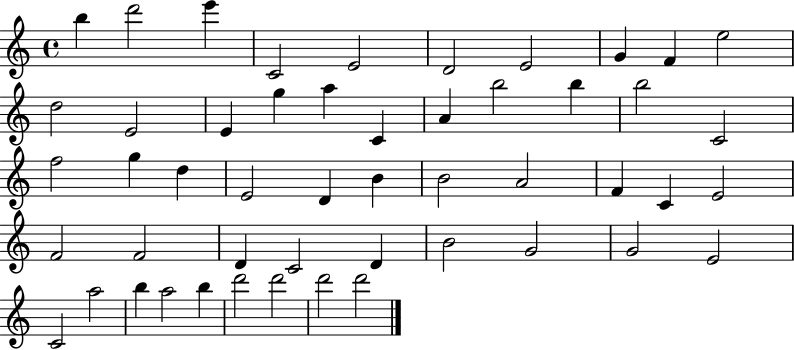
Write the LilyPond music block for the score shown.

{
  \clef treble
  \time 4/4
  \defaultTimeSignature
  \key c \major
  b''4 d'''2 e'''4 | c'2 e'2 | d'2 e'2 | g'4 f'4 e''2 | \break d''2 e'2 | e'4 g''4 a''4 c'4 | a'4 b''2 b''4 | b''2 c'2 | \break f''2 g''4 d''4 | e'2 d'4 b'4 | b'2 a'2 | f'4 c'4 e'2 | \break f'2 f'2 | d'4 c'2 d'4 | b'2 g'2 | g'2 e'2 | \break c'2 a''2 | b''4 a''2 b''4 | d'''2 d'''2 | d'''2 d'''2 | \break \bar "|."
}